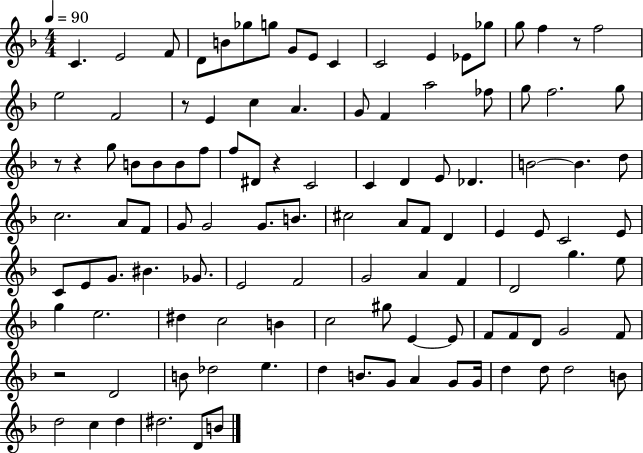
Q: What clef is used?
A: treble